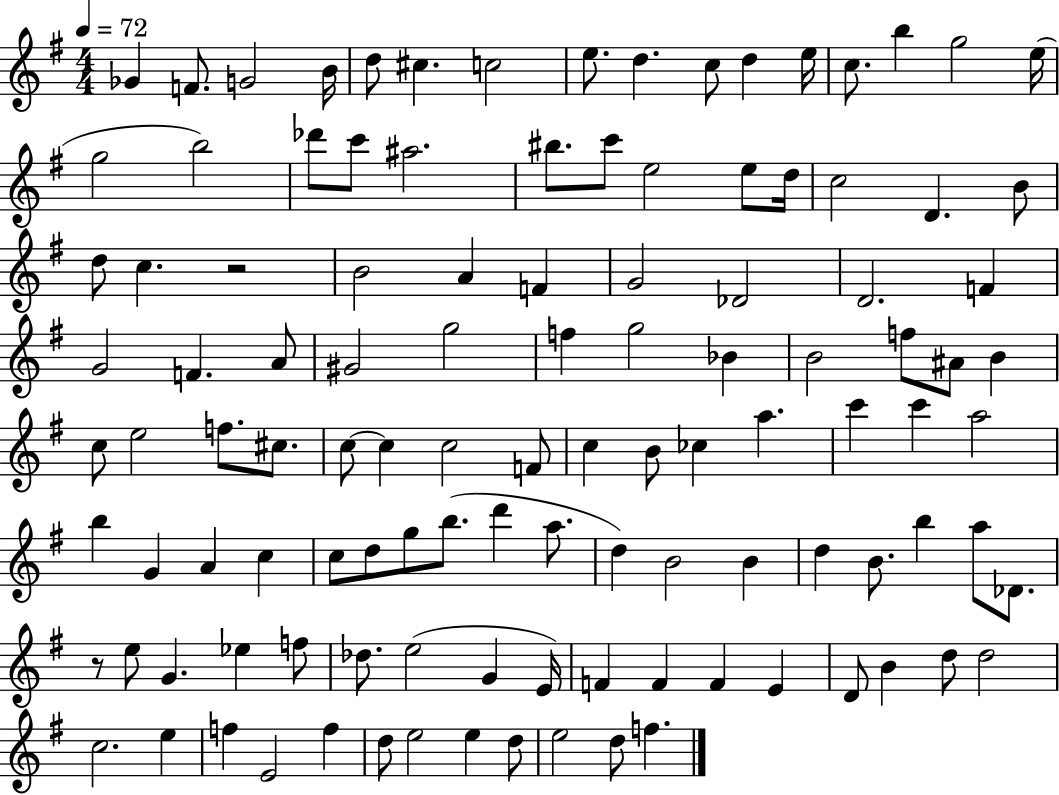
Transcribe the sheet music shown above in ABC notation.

X:1
T:
M:4/4
L:1/8
Q:1/4=72
K:G
_G2 =F3/2 =G4 B/2 | d ^c3 =c4 | e3/2 d3 c d2 e/2 | c3/2 b2 g4 (e/2 |
g4 b4) | _d' c' ^a6 | ^b3/2 c' e4 e d/2 | c4 D3 B |
d c3 z4 | B4 A2 =F2 | G4 _D4 | D6 =F2 |
G4 =F3 A | ^G4 =g4 | =f2 g4 _B2 | B4 =f ^A B2 |
c e4 =f3/2 ^c3/2 | c- c2 c4 =F | c2 B _c2 a3 | c'2 c'2 a4 |
b2 G2 A2 c2 | c d g (b3/2 d'2 a3/2 | d2) B4 B2 | d2 B3/2 b2 a _D3/2 |
z e G3 _e2 =f | _d3/2 (e4 G2 E/2) | =F2 =F2 =F2 E2 | D B2 d d4 |
c6 e2 | =f2 E4 =f2 | d e4 e2 d | e4 d =f3 |]